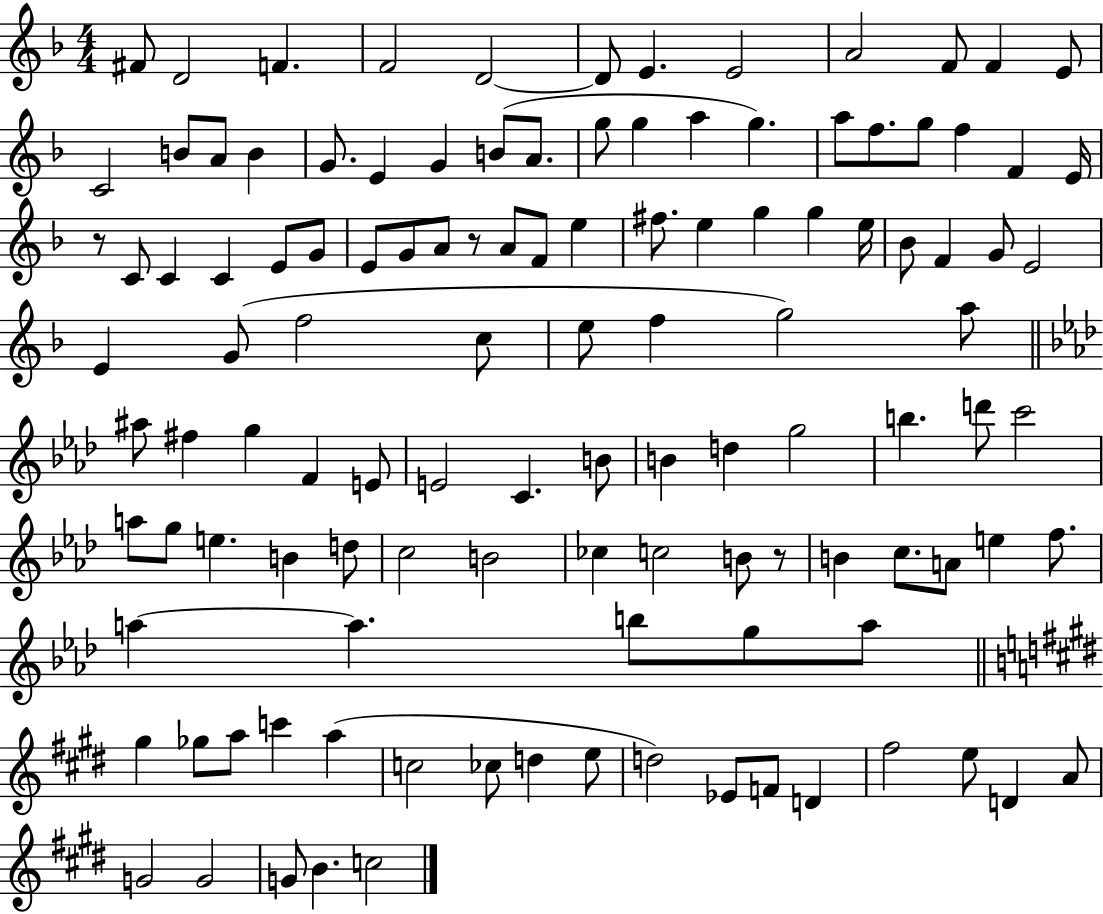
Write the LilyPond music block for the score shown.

{
  \clef treble
  \numericTimeSignature
  \time 4/4
  \key f \major
  fis'8 d'2 f'4. | f'2 d'2~ | d'8 e'4. e'2 | a'2 f'8 f'4 e'8 | \break c'2 b'8 a'8 b'4 | g'8. e'4 g'4 b'8( a'8. | g''8 g''4 a''4 g''4.) | a''8 f''8. g''8 f''4 f'4 e'16 | \break r8 c'8 c'4 c'4 e'8 g'8 | e'8 g'8 a'8 r8 a'8 f'8 e''4 | fis''8. e''4 g''4 g''4 e''16 | bes'8 f'4 g'8 e'2 | \break e'4 g'8( f''2 c''8 | e''8 f''4 g''2) a''8 | \bar "||" \break \key aes \major ais''8 fis''4 g''4 f'4 e'8 | e'2 c'4. b'8 | b'4 d''4 g''2 | b''4. d'''8 c'''2 | \break a''8 g''8 e''4. b'4 d''8 | c''2 b'2 | ces''4 c''2 b'8 r8 | b'4 c''8. a'8 e''4 f''8. | \break a''4~ a''4. b''8 g''8 a''8 | \bar "||" \break \key e \major gis''4 ges''8 a''8 c'''4 a''4( | c''2 ces''8 d''4 e''8 | d''2) ees'8 f'8 d'4 | fis''2 e''8 d'4 a'8 | \break g'2 g'2 | g'8 b'4. c''2 | \bar "|."
}